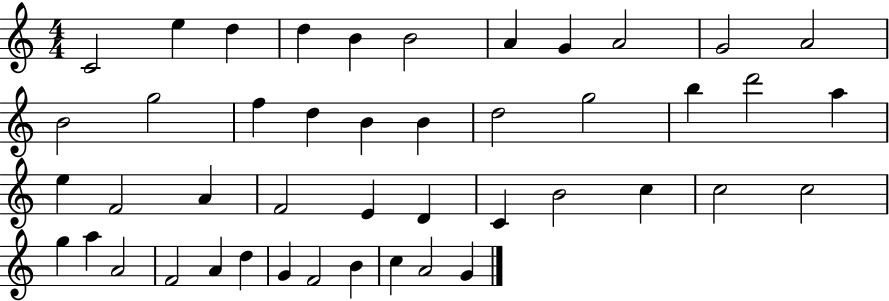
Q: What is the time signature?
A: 4/4